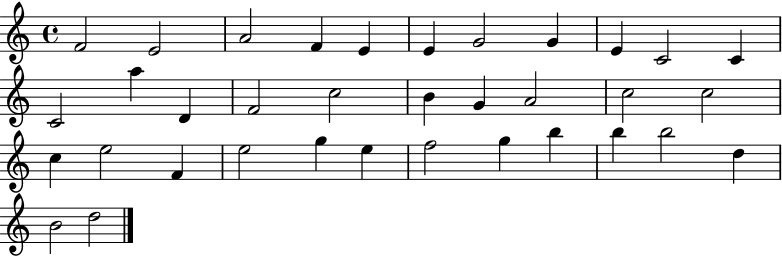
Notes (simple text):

F4/h E4/h A4/h F4/q E4/q E4/q G4/h G4/q E4/q C4/h C4/q C4/h A5/q D4/q F4/h C5/h B4/q G4/q A4/h C5/h C5/h C5/q E5/h F4/q E5/h G5/q E5/q F5/h G5/q B5/q B5/q B5/h D5/q B4/h D5/h